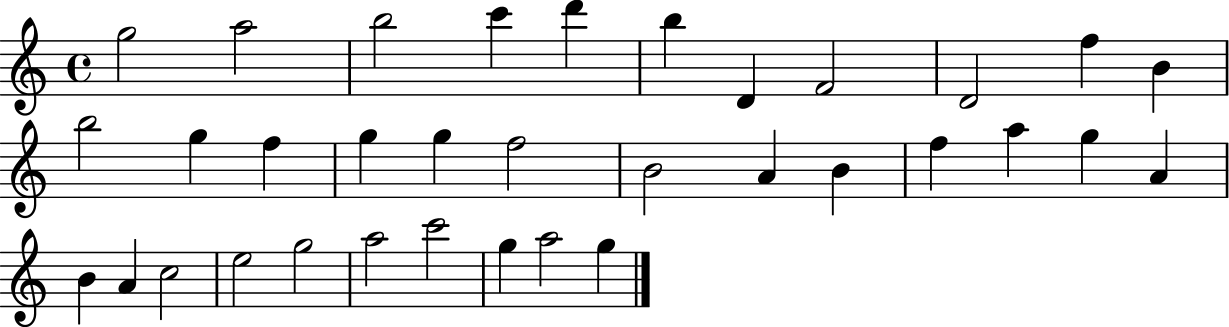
G5/h A5/h B5/h C6/q D6/q B5/q D4/q F4/h D4/h F5/q B4/q B5/h G5/q F5/q G5/q G5/q F5/h B4/h A4/q B4/q F5/q A5/q G5/q A4/q B4/q A4/q C5/h E5/h G5/h A5/h C6/h G5/q A5/h G5/q